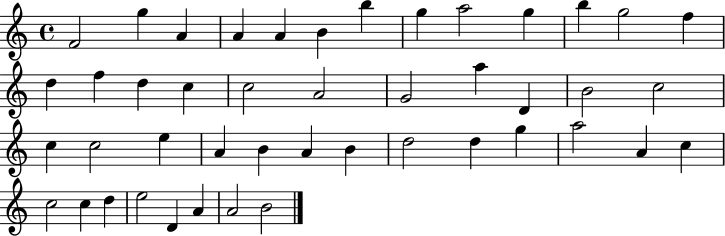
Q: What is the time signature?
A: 4/4